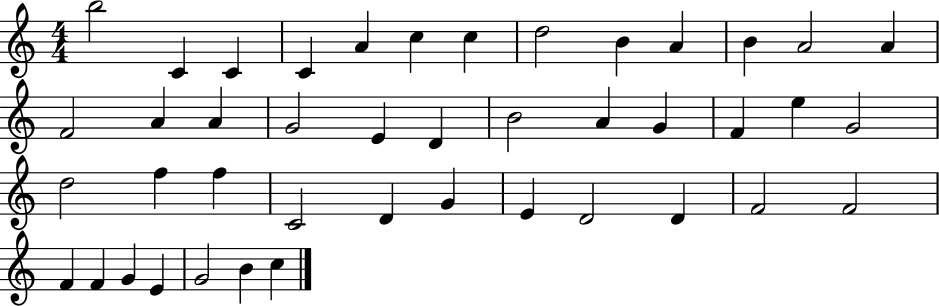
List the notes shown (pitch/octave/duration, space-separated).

B5/h C4/q C4/q C4/q A4/q C5/q C5/q D5/h B4/q A4/q B4/q A4/h A4/q F4/h A4/q A4/q G4/h E4/q D4/q B4/h A4/q G4/q F4/q E5/q G4/h D5/h F5/q F5/q C4/h D4/q G4/q E4/q D4/h D4/q F4/h F4/h F4/q F4/q G4/q E4/q G4/h B4/q C5/q